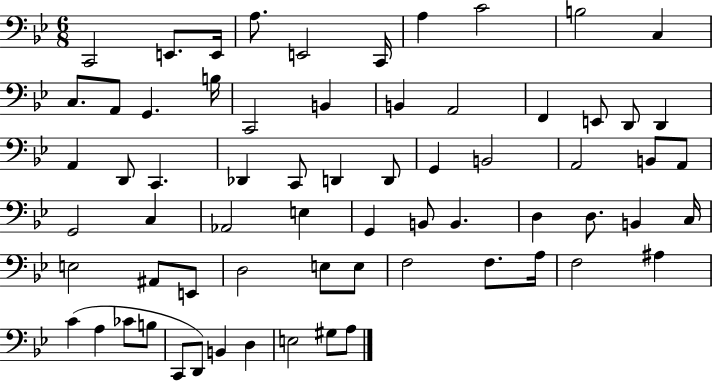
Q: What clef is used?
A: bass